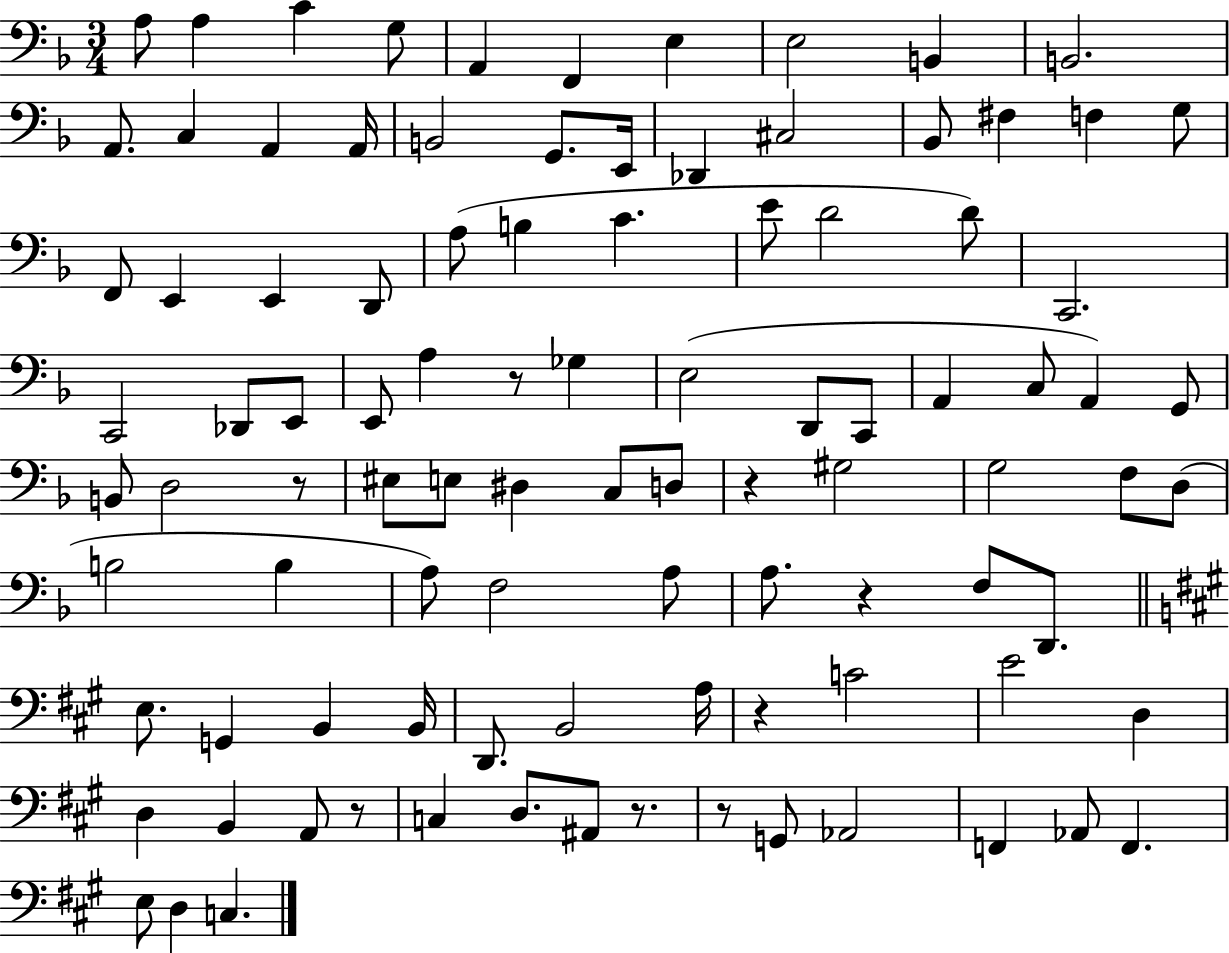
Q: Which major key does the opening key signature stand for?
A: F major